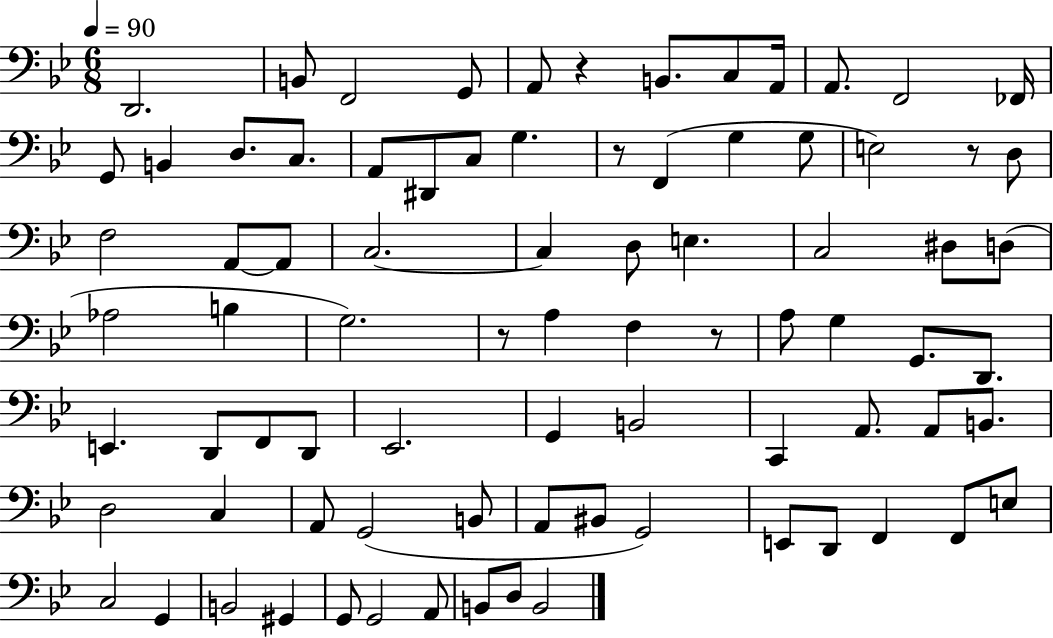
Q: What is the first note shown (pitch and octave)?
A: D2